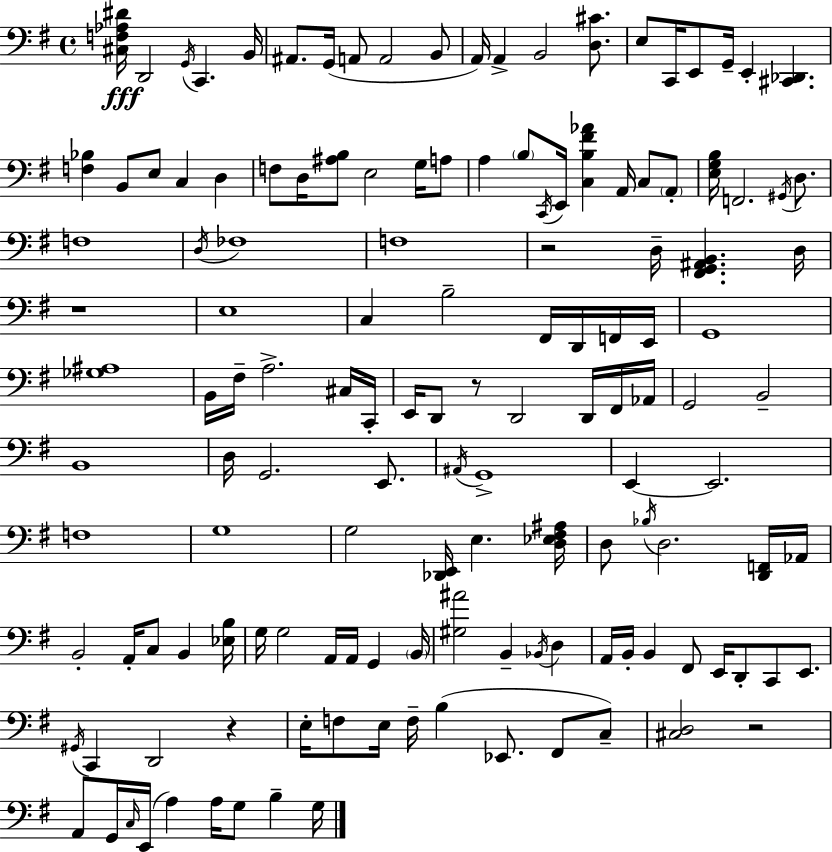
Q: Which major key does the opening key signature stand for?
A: G major